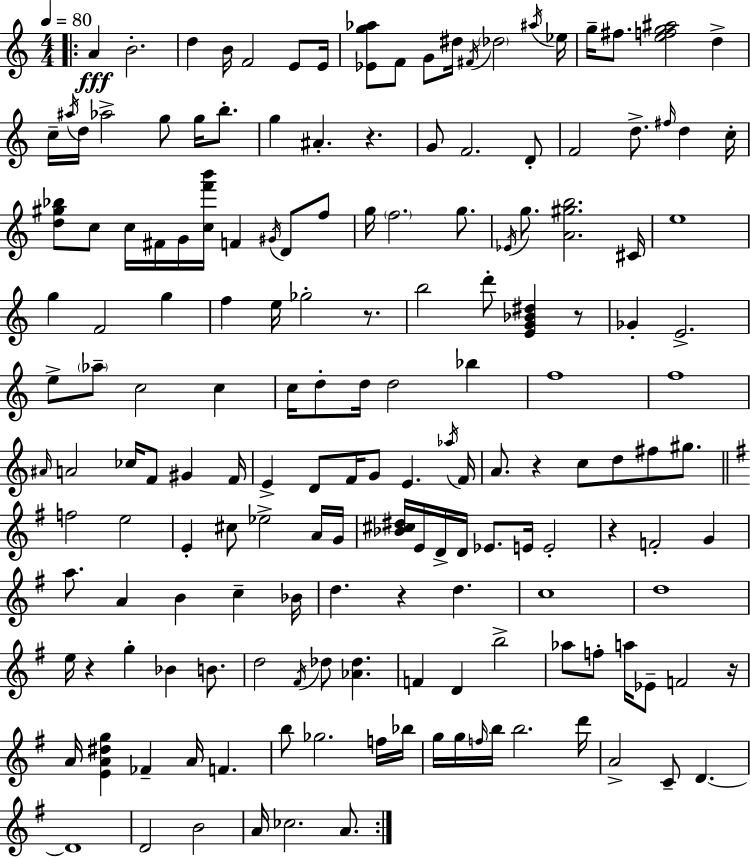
A4/q B4/h. D5/q B4/s F4/h E4/e E4/s [Eb4,G5,Ab5]/e F4/e G4/e D#5/s {F#4/s} Db5/h {A#5/s} Eb5/s G5/s F#5/e. [E5,F5,G5,A#5]/h D5/q C5/s {A#5/s} D5/s Ab5/h G5/e G5/s B5/e. G5/q A#4/q. R/q. G4/e F4/h. D4/e F4/h D5/e. {F#5/s} D5/q C5/s [D5,G#5,Bb5]/e C5/e C5/s F#4/s G4/s [C5,F6,B6]/s F4/q {G#4/s} D4/e F5/e G5/s F5/h. G5/e. {Eb4/s} G5/e. [A4,G#5,B5]/h. C#4/s E5/w G5/q F4/h G5/q F5/q E5/s Gb5/h R/e. B5/h D6/e [E4,G4,Bb4,D#5]/q R/e Gb4/q E4/h. E5/e Ab5/e C5/h C5/q C5/s D5/e D5/s D5/h Bb5/q F5/w F5/w {A#4/s} A4/h Cb5/s F4/e G#4/q F4/s E4/q D4/e F4/s G4/e E4/q. {Ab5/s} F4/s A4/e. R/q C5/e D5/e F#5/e G#5/e. F5/h E5/h E4/q C#5/e Eb5/h A4/s G4/s [Bb4,C#5,D#5]/s E4/s D4/s D4/s Eb4/e. E4/s E4/h R/q F4/h G4/q A5/e. A4/q B4/q C5/q Bb4/s D5/q. R/q D5/q. C5/w D5/w E5/s R/q G5/q Bb4/q B4/e. D5/h {F#4/s} Db5/e [Ab4,Db5]/q. F4/q D4/q B5/h Ab5/e F5/e A5/s Eb4/e F4/h R/s A4/s [E4,A4,D#5,G5]/q Fb4/q A4/s F4/q. B5/e Gb5/h. F5/s Bb5/s G5/s G5/s {F5/s} B5/s B5/h. D6/s A4/h C4/e D4/q. D4/w D4/h B4/h A4/s Cb5/h. A4/e.